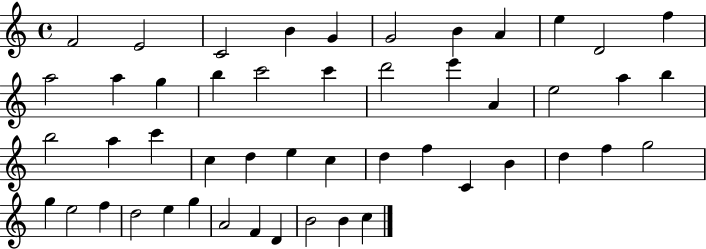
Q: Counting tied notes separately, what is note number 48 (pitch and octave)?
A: B4